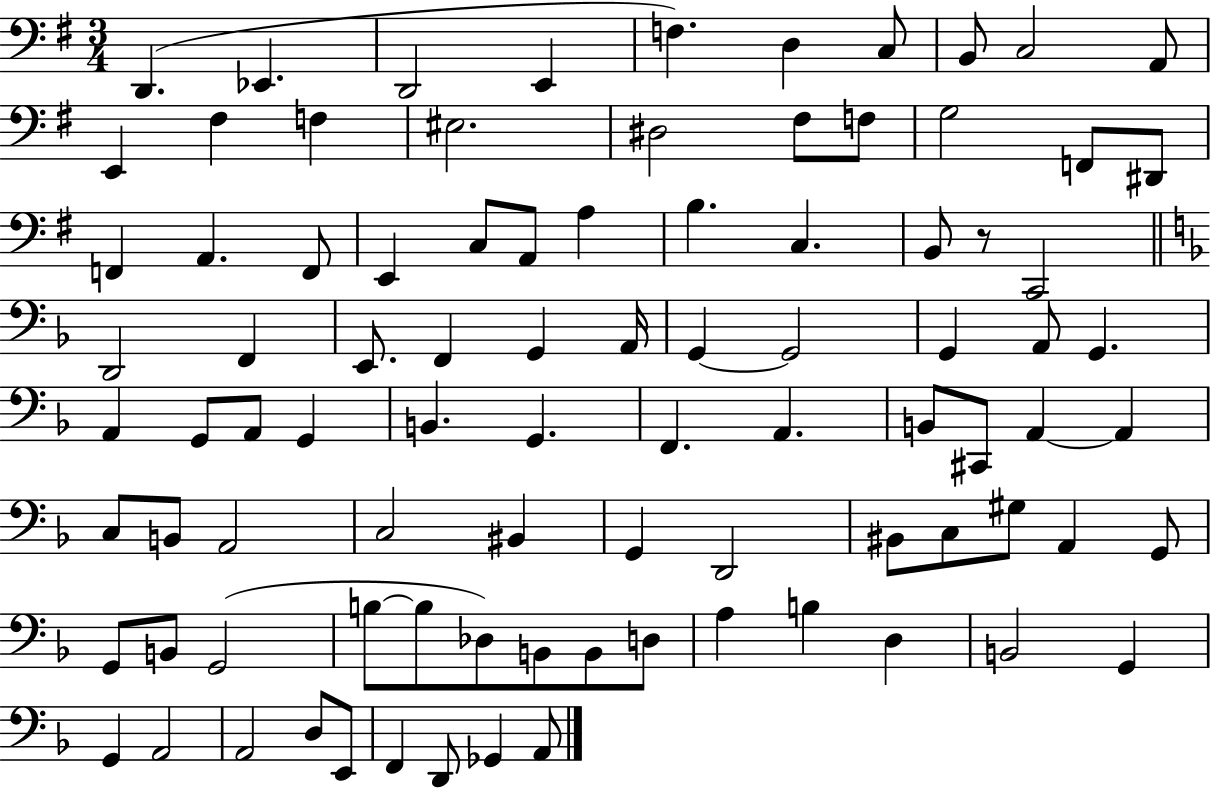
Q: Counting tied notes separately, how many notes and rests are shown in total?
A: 90